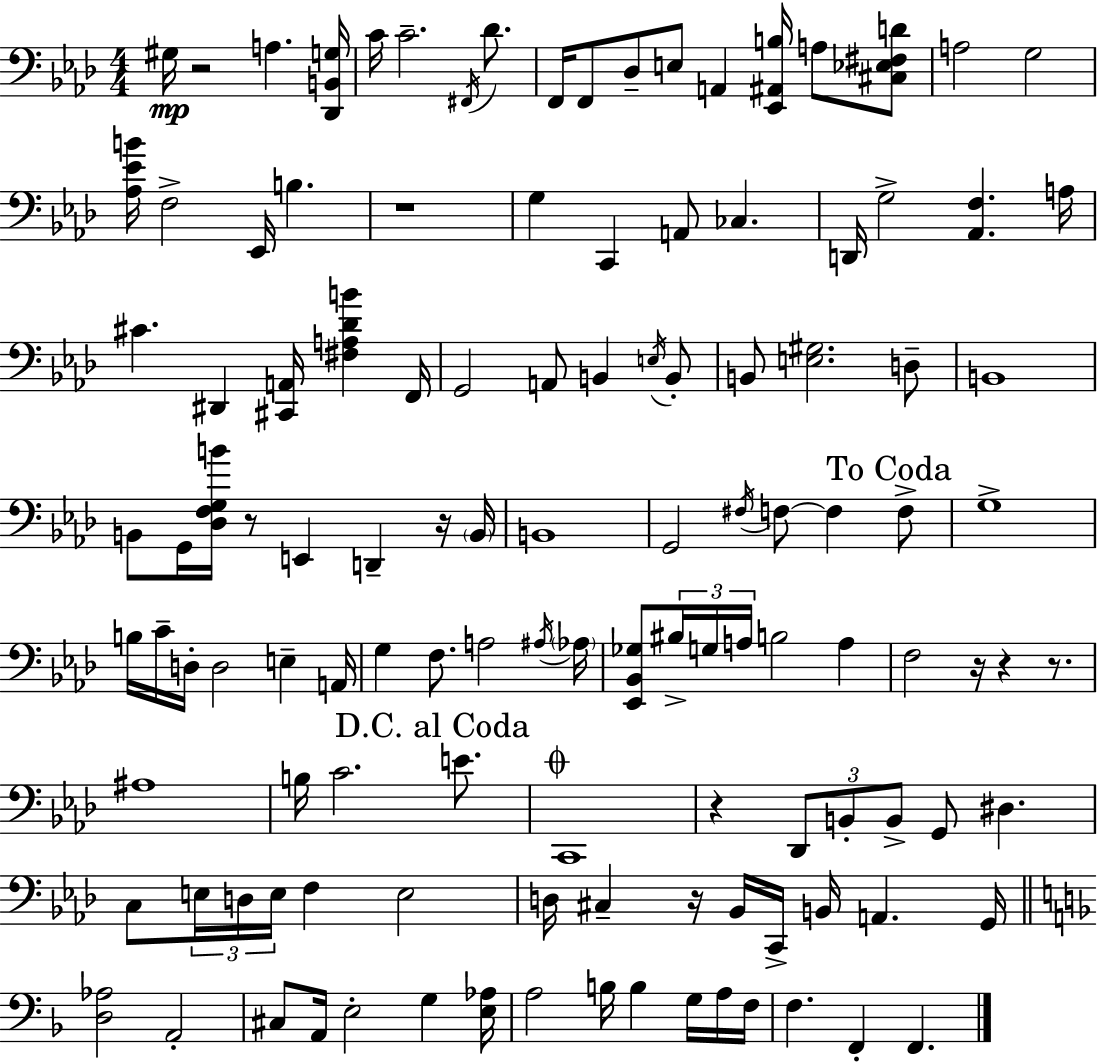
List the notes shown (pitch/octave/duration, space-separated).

G#3/s R/h A3/q. [Db2,B2,G3]/s C4/s C4/h. {F#2/s} Db4/e. F2/s F2/e Db3/e E3/e A2/q [Eb2,A#2,B3]/s A3/e [C#3,Eb3,F#3,D4]/e A3/h G3/h [Ab3,Eb4,B4]/s F3/h Eb2/s B3/q. R/w G3/q C2/q A2/e Cb3/q. D2/s G3/h [Ab2,F3]/q. A3/s C#4/q. D#2/q [C#2,A2]/s [F#3,A3,Db4,B4]/q F2/s G2/h A2/e B2/q {E3/s} B2/e B2/e [E3,G#3]/h. D3/e B2/w B2/e G2/s [Db3,F3,G3,B4]/s R/e E2/q D2/q R/s B2/s B2/w G2/h {F#3/s} F3/e F3/q F3/e G3/w B3/s C4/s D3/s D3/h E3/q A2/s G3/q F3/e. A3/h {A#3/s} Ab3/s [Eb2,Bb2,Gb3]/e 3(B#3/s G3/s A3/s) B3/h A3/q F3/h R/s R/q R/e. A#3/w B3/s C4/h. E4/e. C2/w R/q 3(Db2/e B2/e B2/e) G2/e D#3/q. C3/e 3(E3/s D3/s E3/s) F3/q E3/h D3/s C#3/q R/s Bb2/s C2/s B2/s A2/q. G2/s [D3,Ab3]/h A2/h C#3/e A2/s E3/h G3/q [E3,Ab3]/s A3/h B3/s B3/q G3/s A3/s F3/s F3/q. F2/q F2/q.